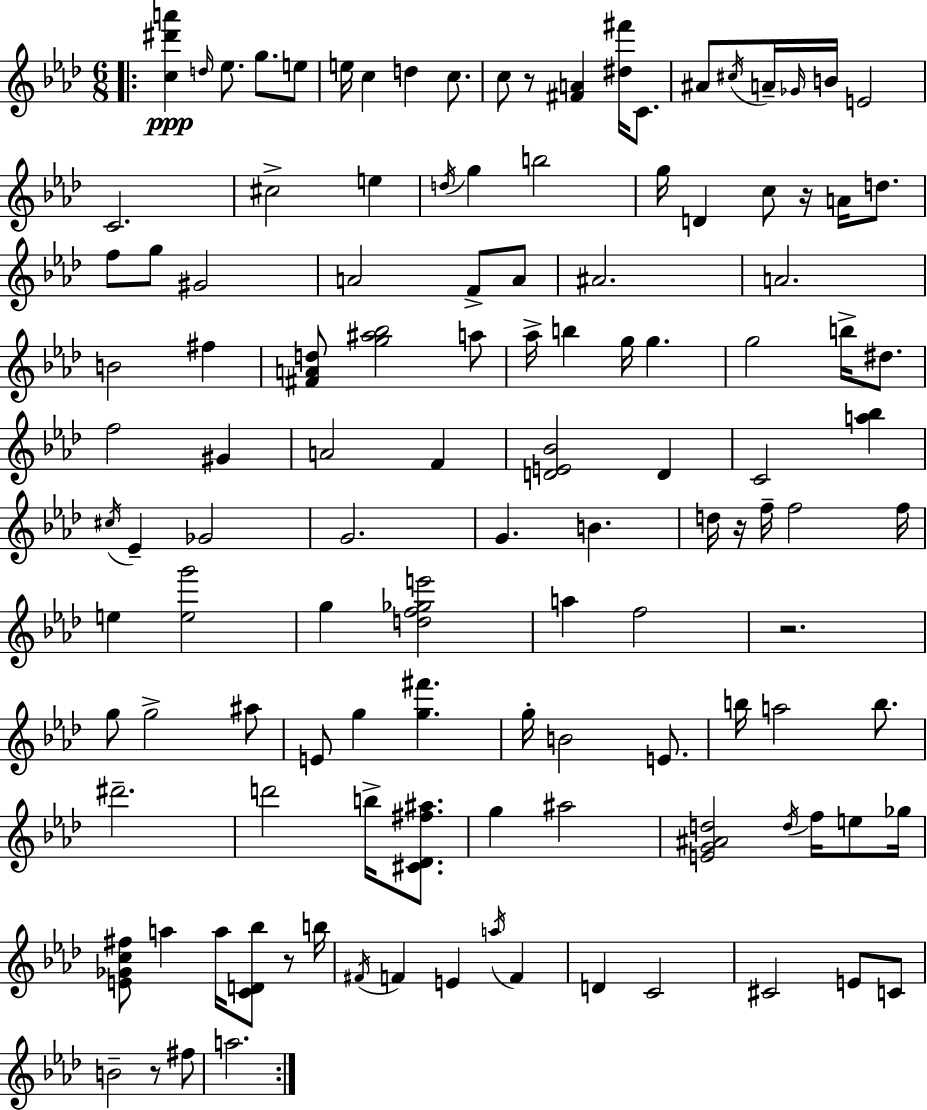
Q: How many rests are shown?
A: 6